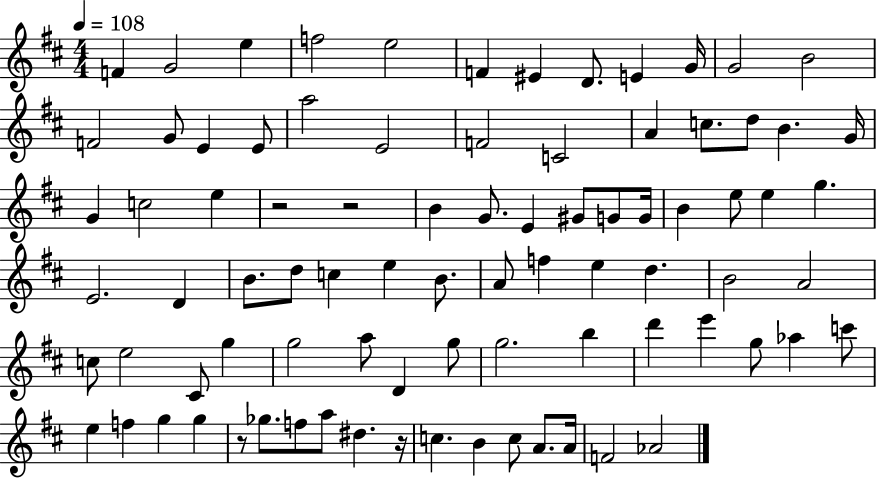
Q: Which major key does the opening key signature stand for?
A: D major